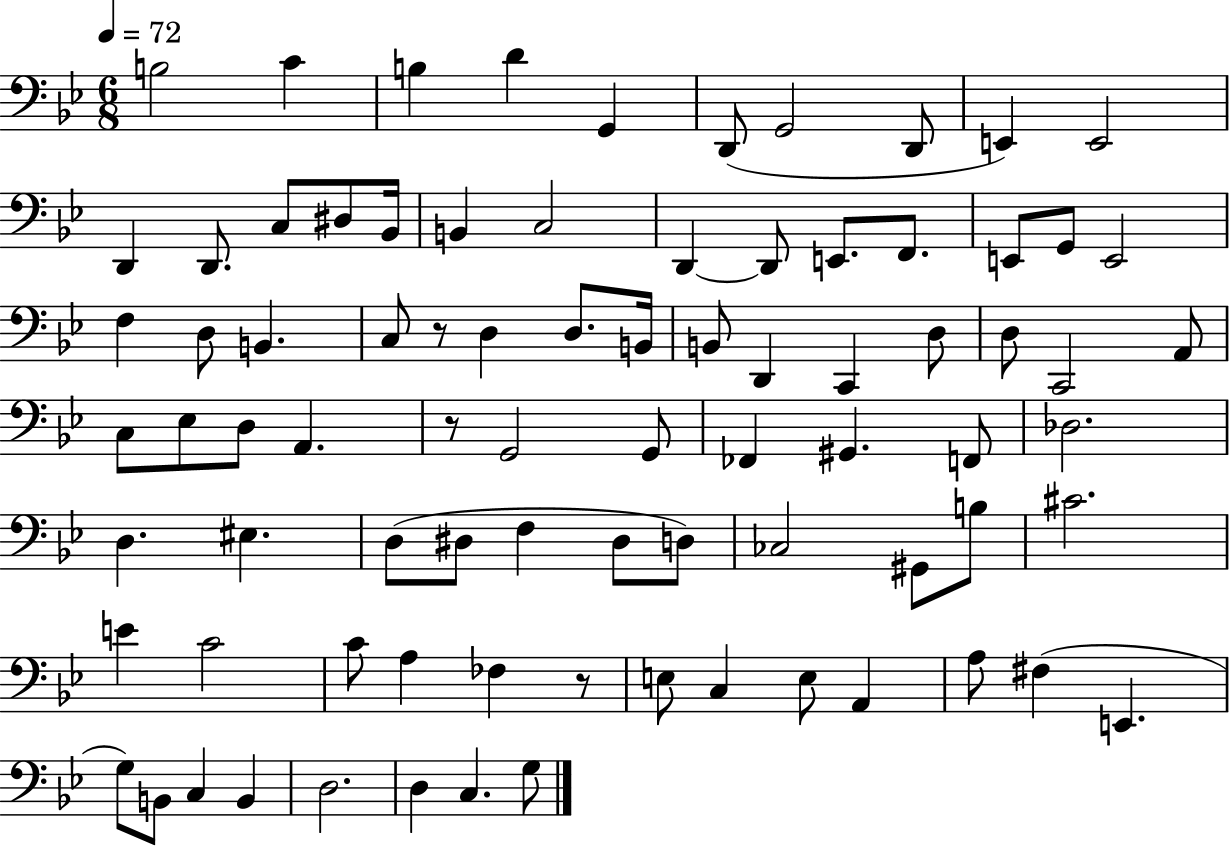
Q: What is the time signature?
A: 6/8